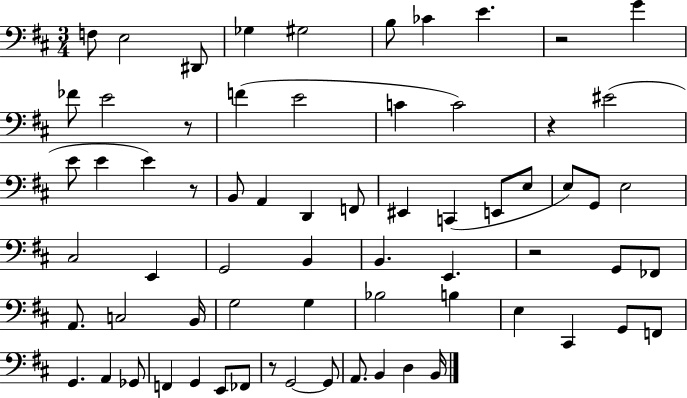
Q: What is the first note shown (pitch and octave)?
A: F3